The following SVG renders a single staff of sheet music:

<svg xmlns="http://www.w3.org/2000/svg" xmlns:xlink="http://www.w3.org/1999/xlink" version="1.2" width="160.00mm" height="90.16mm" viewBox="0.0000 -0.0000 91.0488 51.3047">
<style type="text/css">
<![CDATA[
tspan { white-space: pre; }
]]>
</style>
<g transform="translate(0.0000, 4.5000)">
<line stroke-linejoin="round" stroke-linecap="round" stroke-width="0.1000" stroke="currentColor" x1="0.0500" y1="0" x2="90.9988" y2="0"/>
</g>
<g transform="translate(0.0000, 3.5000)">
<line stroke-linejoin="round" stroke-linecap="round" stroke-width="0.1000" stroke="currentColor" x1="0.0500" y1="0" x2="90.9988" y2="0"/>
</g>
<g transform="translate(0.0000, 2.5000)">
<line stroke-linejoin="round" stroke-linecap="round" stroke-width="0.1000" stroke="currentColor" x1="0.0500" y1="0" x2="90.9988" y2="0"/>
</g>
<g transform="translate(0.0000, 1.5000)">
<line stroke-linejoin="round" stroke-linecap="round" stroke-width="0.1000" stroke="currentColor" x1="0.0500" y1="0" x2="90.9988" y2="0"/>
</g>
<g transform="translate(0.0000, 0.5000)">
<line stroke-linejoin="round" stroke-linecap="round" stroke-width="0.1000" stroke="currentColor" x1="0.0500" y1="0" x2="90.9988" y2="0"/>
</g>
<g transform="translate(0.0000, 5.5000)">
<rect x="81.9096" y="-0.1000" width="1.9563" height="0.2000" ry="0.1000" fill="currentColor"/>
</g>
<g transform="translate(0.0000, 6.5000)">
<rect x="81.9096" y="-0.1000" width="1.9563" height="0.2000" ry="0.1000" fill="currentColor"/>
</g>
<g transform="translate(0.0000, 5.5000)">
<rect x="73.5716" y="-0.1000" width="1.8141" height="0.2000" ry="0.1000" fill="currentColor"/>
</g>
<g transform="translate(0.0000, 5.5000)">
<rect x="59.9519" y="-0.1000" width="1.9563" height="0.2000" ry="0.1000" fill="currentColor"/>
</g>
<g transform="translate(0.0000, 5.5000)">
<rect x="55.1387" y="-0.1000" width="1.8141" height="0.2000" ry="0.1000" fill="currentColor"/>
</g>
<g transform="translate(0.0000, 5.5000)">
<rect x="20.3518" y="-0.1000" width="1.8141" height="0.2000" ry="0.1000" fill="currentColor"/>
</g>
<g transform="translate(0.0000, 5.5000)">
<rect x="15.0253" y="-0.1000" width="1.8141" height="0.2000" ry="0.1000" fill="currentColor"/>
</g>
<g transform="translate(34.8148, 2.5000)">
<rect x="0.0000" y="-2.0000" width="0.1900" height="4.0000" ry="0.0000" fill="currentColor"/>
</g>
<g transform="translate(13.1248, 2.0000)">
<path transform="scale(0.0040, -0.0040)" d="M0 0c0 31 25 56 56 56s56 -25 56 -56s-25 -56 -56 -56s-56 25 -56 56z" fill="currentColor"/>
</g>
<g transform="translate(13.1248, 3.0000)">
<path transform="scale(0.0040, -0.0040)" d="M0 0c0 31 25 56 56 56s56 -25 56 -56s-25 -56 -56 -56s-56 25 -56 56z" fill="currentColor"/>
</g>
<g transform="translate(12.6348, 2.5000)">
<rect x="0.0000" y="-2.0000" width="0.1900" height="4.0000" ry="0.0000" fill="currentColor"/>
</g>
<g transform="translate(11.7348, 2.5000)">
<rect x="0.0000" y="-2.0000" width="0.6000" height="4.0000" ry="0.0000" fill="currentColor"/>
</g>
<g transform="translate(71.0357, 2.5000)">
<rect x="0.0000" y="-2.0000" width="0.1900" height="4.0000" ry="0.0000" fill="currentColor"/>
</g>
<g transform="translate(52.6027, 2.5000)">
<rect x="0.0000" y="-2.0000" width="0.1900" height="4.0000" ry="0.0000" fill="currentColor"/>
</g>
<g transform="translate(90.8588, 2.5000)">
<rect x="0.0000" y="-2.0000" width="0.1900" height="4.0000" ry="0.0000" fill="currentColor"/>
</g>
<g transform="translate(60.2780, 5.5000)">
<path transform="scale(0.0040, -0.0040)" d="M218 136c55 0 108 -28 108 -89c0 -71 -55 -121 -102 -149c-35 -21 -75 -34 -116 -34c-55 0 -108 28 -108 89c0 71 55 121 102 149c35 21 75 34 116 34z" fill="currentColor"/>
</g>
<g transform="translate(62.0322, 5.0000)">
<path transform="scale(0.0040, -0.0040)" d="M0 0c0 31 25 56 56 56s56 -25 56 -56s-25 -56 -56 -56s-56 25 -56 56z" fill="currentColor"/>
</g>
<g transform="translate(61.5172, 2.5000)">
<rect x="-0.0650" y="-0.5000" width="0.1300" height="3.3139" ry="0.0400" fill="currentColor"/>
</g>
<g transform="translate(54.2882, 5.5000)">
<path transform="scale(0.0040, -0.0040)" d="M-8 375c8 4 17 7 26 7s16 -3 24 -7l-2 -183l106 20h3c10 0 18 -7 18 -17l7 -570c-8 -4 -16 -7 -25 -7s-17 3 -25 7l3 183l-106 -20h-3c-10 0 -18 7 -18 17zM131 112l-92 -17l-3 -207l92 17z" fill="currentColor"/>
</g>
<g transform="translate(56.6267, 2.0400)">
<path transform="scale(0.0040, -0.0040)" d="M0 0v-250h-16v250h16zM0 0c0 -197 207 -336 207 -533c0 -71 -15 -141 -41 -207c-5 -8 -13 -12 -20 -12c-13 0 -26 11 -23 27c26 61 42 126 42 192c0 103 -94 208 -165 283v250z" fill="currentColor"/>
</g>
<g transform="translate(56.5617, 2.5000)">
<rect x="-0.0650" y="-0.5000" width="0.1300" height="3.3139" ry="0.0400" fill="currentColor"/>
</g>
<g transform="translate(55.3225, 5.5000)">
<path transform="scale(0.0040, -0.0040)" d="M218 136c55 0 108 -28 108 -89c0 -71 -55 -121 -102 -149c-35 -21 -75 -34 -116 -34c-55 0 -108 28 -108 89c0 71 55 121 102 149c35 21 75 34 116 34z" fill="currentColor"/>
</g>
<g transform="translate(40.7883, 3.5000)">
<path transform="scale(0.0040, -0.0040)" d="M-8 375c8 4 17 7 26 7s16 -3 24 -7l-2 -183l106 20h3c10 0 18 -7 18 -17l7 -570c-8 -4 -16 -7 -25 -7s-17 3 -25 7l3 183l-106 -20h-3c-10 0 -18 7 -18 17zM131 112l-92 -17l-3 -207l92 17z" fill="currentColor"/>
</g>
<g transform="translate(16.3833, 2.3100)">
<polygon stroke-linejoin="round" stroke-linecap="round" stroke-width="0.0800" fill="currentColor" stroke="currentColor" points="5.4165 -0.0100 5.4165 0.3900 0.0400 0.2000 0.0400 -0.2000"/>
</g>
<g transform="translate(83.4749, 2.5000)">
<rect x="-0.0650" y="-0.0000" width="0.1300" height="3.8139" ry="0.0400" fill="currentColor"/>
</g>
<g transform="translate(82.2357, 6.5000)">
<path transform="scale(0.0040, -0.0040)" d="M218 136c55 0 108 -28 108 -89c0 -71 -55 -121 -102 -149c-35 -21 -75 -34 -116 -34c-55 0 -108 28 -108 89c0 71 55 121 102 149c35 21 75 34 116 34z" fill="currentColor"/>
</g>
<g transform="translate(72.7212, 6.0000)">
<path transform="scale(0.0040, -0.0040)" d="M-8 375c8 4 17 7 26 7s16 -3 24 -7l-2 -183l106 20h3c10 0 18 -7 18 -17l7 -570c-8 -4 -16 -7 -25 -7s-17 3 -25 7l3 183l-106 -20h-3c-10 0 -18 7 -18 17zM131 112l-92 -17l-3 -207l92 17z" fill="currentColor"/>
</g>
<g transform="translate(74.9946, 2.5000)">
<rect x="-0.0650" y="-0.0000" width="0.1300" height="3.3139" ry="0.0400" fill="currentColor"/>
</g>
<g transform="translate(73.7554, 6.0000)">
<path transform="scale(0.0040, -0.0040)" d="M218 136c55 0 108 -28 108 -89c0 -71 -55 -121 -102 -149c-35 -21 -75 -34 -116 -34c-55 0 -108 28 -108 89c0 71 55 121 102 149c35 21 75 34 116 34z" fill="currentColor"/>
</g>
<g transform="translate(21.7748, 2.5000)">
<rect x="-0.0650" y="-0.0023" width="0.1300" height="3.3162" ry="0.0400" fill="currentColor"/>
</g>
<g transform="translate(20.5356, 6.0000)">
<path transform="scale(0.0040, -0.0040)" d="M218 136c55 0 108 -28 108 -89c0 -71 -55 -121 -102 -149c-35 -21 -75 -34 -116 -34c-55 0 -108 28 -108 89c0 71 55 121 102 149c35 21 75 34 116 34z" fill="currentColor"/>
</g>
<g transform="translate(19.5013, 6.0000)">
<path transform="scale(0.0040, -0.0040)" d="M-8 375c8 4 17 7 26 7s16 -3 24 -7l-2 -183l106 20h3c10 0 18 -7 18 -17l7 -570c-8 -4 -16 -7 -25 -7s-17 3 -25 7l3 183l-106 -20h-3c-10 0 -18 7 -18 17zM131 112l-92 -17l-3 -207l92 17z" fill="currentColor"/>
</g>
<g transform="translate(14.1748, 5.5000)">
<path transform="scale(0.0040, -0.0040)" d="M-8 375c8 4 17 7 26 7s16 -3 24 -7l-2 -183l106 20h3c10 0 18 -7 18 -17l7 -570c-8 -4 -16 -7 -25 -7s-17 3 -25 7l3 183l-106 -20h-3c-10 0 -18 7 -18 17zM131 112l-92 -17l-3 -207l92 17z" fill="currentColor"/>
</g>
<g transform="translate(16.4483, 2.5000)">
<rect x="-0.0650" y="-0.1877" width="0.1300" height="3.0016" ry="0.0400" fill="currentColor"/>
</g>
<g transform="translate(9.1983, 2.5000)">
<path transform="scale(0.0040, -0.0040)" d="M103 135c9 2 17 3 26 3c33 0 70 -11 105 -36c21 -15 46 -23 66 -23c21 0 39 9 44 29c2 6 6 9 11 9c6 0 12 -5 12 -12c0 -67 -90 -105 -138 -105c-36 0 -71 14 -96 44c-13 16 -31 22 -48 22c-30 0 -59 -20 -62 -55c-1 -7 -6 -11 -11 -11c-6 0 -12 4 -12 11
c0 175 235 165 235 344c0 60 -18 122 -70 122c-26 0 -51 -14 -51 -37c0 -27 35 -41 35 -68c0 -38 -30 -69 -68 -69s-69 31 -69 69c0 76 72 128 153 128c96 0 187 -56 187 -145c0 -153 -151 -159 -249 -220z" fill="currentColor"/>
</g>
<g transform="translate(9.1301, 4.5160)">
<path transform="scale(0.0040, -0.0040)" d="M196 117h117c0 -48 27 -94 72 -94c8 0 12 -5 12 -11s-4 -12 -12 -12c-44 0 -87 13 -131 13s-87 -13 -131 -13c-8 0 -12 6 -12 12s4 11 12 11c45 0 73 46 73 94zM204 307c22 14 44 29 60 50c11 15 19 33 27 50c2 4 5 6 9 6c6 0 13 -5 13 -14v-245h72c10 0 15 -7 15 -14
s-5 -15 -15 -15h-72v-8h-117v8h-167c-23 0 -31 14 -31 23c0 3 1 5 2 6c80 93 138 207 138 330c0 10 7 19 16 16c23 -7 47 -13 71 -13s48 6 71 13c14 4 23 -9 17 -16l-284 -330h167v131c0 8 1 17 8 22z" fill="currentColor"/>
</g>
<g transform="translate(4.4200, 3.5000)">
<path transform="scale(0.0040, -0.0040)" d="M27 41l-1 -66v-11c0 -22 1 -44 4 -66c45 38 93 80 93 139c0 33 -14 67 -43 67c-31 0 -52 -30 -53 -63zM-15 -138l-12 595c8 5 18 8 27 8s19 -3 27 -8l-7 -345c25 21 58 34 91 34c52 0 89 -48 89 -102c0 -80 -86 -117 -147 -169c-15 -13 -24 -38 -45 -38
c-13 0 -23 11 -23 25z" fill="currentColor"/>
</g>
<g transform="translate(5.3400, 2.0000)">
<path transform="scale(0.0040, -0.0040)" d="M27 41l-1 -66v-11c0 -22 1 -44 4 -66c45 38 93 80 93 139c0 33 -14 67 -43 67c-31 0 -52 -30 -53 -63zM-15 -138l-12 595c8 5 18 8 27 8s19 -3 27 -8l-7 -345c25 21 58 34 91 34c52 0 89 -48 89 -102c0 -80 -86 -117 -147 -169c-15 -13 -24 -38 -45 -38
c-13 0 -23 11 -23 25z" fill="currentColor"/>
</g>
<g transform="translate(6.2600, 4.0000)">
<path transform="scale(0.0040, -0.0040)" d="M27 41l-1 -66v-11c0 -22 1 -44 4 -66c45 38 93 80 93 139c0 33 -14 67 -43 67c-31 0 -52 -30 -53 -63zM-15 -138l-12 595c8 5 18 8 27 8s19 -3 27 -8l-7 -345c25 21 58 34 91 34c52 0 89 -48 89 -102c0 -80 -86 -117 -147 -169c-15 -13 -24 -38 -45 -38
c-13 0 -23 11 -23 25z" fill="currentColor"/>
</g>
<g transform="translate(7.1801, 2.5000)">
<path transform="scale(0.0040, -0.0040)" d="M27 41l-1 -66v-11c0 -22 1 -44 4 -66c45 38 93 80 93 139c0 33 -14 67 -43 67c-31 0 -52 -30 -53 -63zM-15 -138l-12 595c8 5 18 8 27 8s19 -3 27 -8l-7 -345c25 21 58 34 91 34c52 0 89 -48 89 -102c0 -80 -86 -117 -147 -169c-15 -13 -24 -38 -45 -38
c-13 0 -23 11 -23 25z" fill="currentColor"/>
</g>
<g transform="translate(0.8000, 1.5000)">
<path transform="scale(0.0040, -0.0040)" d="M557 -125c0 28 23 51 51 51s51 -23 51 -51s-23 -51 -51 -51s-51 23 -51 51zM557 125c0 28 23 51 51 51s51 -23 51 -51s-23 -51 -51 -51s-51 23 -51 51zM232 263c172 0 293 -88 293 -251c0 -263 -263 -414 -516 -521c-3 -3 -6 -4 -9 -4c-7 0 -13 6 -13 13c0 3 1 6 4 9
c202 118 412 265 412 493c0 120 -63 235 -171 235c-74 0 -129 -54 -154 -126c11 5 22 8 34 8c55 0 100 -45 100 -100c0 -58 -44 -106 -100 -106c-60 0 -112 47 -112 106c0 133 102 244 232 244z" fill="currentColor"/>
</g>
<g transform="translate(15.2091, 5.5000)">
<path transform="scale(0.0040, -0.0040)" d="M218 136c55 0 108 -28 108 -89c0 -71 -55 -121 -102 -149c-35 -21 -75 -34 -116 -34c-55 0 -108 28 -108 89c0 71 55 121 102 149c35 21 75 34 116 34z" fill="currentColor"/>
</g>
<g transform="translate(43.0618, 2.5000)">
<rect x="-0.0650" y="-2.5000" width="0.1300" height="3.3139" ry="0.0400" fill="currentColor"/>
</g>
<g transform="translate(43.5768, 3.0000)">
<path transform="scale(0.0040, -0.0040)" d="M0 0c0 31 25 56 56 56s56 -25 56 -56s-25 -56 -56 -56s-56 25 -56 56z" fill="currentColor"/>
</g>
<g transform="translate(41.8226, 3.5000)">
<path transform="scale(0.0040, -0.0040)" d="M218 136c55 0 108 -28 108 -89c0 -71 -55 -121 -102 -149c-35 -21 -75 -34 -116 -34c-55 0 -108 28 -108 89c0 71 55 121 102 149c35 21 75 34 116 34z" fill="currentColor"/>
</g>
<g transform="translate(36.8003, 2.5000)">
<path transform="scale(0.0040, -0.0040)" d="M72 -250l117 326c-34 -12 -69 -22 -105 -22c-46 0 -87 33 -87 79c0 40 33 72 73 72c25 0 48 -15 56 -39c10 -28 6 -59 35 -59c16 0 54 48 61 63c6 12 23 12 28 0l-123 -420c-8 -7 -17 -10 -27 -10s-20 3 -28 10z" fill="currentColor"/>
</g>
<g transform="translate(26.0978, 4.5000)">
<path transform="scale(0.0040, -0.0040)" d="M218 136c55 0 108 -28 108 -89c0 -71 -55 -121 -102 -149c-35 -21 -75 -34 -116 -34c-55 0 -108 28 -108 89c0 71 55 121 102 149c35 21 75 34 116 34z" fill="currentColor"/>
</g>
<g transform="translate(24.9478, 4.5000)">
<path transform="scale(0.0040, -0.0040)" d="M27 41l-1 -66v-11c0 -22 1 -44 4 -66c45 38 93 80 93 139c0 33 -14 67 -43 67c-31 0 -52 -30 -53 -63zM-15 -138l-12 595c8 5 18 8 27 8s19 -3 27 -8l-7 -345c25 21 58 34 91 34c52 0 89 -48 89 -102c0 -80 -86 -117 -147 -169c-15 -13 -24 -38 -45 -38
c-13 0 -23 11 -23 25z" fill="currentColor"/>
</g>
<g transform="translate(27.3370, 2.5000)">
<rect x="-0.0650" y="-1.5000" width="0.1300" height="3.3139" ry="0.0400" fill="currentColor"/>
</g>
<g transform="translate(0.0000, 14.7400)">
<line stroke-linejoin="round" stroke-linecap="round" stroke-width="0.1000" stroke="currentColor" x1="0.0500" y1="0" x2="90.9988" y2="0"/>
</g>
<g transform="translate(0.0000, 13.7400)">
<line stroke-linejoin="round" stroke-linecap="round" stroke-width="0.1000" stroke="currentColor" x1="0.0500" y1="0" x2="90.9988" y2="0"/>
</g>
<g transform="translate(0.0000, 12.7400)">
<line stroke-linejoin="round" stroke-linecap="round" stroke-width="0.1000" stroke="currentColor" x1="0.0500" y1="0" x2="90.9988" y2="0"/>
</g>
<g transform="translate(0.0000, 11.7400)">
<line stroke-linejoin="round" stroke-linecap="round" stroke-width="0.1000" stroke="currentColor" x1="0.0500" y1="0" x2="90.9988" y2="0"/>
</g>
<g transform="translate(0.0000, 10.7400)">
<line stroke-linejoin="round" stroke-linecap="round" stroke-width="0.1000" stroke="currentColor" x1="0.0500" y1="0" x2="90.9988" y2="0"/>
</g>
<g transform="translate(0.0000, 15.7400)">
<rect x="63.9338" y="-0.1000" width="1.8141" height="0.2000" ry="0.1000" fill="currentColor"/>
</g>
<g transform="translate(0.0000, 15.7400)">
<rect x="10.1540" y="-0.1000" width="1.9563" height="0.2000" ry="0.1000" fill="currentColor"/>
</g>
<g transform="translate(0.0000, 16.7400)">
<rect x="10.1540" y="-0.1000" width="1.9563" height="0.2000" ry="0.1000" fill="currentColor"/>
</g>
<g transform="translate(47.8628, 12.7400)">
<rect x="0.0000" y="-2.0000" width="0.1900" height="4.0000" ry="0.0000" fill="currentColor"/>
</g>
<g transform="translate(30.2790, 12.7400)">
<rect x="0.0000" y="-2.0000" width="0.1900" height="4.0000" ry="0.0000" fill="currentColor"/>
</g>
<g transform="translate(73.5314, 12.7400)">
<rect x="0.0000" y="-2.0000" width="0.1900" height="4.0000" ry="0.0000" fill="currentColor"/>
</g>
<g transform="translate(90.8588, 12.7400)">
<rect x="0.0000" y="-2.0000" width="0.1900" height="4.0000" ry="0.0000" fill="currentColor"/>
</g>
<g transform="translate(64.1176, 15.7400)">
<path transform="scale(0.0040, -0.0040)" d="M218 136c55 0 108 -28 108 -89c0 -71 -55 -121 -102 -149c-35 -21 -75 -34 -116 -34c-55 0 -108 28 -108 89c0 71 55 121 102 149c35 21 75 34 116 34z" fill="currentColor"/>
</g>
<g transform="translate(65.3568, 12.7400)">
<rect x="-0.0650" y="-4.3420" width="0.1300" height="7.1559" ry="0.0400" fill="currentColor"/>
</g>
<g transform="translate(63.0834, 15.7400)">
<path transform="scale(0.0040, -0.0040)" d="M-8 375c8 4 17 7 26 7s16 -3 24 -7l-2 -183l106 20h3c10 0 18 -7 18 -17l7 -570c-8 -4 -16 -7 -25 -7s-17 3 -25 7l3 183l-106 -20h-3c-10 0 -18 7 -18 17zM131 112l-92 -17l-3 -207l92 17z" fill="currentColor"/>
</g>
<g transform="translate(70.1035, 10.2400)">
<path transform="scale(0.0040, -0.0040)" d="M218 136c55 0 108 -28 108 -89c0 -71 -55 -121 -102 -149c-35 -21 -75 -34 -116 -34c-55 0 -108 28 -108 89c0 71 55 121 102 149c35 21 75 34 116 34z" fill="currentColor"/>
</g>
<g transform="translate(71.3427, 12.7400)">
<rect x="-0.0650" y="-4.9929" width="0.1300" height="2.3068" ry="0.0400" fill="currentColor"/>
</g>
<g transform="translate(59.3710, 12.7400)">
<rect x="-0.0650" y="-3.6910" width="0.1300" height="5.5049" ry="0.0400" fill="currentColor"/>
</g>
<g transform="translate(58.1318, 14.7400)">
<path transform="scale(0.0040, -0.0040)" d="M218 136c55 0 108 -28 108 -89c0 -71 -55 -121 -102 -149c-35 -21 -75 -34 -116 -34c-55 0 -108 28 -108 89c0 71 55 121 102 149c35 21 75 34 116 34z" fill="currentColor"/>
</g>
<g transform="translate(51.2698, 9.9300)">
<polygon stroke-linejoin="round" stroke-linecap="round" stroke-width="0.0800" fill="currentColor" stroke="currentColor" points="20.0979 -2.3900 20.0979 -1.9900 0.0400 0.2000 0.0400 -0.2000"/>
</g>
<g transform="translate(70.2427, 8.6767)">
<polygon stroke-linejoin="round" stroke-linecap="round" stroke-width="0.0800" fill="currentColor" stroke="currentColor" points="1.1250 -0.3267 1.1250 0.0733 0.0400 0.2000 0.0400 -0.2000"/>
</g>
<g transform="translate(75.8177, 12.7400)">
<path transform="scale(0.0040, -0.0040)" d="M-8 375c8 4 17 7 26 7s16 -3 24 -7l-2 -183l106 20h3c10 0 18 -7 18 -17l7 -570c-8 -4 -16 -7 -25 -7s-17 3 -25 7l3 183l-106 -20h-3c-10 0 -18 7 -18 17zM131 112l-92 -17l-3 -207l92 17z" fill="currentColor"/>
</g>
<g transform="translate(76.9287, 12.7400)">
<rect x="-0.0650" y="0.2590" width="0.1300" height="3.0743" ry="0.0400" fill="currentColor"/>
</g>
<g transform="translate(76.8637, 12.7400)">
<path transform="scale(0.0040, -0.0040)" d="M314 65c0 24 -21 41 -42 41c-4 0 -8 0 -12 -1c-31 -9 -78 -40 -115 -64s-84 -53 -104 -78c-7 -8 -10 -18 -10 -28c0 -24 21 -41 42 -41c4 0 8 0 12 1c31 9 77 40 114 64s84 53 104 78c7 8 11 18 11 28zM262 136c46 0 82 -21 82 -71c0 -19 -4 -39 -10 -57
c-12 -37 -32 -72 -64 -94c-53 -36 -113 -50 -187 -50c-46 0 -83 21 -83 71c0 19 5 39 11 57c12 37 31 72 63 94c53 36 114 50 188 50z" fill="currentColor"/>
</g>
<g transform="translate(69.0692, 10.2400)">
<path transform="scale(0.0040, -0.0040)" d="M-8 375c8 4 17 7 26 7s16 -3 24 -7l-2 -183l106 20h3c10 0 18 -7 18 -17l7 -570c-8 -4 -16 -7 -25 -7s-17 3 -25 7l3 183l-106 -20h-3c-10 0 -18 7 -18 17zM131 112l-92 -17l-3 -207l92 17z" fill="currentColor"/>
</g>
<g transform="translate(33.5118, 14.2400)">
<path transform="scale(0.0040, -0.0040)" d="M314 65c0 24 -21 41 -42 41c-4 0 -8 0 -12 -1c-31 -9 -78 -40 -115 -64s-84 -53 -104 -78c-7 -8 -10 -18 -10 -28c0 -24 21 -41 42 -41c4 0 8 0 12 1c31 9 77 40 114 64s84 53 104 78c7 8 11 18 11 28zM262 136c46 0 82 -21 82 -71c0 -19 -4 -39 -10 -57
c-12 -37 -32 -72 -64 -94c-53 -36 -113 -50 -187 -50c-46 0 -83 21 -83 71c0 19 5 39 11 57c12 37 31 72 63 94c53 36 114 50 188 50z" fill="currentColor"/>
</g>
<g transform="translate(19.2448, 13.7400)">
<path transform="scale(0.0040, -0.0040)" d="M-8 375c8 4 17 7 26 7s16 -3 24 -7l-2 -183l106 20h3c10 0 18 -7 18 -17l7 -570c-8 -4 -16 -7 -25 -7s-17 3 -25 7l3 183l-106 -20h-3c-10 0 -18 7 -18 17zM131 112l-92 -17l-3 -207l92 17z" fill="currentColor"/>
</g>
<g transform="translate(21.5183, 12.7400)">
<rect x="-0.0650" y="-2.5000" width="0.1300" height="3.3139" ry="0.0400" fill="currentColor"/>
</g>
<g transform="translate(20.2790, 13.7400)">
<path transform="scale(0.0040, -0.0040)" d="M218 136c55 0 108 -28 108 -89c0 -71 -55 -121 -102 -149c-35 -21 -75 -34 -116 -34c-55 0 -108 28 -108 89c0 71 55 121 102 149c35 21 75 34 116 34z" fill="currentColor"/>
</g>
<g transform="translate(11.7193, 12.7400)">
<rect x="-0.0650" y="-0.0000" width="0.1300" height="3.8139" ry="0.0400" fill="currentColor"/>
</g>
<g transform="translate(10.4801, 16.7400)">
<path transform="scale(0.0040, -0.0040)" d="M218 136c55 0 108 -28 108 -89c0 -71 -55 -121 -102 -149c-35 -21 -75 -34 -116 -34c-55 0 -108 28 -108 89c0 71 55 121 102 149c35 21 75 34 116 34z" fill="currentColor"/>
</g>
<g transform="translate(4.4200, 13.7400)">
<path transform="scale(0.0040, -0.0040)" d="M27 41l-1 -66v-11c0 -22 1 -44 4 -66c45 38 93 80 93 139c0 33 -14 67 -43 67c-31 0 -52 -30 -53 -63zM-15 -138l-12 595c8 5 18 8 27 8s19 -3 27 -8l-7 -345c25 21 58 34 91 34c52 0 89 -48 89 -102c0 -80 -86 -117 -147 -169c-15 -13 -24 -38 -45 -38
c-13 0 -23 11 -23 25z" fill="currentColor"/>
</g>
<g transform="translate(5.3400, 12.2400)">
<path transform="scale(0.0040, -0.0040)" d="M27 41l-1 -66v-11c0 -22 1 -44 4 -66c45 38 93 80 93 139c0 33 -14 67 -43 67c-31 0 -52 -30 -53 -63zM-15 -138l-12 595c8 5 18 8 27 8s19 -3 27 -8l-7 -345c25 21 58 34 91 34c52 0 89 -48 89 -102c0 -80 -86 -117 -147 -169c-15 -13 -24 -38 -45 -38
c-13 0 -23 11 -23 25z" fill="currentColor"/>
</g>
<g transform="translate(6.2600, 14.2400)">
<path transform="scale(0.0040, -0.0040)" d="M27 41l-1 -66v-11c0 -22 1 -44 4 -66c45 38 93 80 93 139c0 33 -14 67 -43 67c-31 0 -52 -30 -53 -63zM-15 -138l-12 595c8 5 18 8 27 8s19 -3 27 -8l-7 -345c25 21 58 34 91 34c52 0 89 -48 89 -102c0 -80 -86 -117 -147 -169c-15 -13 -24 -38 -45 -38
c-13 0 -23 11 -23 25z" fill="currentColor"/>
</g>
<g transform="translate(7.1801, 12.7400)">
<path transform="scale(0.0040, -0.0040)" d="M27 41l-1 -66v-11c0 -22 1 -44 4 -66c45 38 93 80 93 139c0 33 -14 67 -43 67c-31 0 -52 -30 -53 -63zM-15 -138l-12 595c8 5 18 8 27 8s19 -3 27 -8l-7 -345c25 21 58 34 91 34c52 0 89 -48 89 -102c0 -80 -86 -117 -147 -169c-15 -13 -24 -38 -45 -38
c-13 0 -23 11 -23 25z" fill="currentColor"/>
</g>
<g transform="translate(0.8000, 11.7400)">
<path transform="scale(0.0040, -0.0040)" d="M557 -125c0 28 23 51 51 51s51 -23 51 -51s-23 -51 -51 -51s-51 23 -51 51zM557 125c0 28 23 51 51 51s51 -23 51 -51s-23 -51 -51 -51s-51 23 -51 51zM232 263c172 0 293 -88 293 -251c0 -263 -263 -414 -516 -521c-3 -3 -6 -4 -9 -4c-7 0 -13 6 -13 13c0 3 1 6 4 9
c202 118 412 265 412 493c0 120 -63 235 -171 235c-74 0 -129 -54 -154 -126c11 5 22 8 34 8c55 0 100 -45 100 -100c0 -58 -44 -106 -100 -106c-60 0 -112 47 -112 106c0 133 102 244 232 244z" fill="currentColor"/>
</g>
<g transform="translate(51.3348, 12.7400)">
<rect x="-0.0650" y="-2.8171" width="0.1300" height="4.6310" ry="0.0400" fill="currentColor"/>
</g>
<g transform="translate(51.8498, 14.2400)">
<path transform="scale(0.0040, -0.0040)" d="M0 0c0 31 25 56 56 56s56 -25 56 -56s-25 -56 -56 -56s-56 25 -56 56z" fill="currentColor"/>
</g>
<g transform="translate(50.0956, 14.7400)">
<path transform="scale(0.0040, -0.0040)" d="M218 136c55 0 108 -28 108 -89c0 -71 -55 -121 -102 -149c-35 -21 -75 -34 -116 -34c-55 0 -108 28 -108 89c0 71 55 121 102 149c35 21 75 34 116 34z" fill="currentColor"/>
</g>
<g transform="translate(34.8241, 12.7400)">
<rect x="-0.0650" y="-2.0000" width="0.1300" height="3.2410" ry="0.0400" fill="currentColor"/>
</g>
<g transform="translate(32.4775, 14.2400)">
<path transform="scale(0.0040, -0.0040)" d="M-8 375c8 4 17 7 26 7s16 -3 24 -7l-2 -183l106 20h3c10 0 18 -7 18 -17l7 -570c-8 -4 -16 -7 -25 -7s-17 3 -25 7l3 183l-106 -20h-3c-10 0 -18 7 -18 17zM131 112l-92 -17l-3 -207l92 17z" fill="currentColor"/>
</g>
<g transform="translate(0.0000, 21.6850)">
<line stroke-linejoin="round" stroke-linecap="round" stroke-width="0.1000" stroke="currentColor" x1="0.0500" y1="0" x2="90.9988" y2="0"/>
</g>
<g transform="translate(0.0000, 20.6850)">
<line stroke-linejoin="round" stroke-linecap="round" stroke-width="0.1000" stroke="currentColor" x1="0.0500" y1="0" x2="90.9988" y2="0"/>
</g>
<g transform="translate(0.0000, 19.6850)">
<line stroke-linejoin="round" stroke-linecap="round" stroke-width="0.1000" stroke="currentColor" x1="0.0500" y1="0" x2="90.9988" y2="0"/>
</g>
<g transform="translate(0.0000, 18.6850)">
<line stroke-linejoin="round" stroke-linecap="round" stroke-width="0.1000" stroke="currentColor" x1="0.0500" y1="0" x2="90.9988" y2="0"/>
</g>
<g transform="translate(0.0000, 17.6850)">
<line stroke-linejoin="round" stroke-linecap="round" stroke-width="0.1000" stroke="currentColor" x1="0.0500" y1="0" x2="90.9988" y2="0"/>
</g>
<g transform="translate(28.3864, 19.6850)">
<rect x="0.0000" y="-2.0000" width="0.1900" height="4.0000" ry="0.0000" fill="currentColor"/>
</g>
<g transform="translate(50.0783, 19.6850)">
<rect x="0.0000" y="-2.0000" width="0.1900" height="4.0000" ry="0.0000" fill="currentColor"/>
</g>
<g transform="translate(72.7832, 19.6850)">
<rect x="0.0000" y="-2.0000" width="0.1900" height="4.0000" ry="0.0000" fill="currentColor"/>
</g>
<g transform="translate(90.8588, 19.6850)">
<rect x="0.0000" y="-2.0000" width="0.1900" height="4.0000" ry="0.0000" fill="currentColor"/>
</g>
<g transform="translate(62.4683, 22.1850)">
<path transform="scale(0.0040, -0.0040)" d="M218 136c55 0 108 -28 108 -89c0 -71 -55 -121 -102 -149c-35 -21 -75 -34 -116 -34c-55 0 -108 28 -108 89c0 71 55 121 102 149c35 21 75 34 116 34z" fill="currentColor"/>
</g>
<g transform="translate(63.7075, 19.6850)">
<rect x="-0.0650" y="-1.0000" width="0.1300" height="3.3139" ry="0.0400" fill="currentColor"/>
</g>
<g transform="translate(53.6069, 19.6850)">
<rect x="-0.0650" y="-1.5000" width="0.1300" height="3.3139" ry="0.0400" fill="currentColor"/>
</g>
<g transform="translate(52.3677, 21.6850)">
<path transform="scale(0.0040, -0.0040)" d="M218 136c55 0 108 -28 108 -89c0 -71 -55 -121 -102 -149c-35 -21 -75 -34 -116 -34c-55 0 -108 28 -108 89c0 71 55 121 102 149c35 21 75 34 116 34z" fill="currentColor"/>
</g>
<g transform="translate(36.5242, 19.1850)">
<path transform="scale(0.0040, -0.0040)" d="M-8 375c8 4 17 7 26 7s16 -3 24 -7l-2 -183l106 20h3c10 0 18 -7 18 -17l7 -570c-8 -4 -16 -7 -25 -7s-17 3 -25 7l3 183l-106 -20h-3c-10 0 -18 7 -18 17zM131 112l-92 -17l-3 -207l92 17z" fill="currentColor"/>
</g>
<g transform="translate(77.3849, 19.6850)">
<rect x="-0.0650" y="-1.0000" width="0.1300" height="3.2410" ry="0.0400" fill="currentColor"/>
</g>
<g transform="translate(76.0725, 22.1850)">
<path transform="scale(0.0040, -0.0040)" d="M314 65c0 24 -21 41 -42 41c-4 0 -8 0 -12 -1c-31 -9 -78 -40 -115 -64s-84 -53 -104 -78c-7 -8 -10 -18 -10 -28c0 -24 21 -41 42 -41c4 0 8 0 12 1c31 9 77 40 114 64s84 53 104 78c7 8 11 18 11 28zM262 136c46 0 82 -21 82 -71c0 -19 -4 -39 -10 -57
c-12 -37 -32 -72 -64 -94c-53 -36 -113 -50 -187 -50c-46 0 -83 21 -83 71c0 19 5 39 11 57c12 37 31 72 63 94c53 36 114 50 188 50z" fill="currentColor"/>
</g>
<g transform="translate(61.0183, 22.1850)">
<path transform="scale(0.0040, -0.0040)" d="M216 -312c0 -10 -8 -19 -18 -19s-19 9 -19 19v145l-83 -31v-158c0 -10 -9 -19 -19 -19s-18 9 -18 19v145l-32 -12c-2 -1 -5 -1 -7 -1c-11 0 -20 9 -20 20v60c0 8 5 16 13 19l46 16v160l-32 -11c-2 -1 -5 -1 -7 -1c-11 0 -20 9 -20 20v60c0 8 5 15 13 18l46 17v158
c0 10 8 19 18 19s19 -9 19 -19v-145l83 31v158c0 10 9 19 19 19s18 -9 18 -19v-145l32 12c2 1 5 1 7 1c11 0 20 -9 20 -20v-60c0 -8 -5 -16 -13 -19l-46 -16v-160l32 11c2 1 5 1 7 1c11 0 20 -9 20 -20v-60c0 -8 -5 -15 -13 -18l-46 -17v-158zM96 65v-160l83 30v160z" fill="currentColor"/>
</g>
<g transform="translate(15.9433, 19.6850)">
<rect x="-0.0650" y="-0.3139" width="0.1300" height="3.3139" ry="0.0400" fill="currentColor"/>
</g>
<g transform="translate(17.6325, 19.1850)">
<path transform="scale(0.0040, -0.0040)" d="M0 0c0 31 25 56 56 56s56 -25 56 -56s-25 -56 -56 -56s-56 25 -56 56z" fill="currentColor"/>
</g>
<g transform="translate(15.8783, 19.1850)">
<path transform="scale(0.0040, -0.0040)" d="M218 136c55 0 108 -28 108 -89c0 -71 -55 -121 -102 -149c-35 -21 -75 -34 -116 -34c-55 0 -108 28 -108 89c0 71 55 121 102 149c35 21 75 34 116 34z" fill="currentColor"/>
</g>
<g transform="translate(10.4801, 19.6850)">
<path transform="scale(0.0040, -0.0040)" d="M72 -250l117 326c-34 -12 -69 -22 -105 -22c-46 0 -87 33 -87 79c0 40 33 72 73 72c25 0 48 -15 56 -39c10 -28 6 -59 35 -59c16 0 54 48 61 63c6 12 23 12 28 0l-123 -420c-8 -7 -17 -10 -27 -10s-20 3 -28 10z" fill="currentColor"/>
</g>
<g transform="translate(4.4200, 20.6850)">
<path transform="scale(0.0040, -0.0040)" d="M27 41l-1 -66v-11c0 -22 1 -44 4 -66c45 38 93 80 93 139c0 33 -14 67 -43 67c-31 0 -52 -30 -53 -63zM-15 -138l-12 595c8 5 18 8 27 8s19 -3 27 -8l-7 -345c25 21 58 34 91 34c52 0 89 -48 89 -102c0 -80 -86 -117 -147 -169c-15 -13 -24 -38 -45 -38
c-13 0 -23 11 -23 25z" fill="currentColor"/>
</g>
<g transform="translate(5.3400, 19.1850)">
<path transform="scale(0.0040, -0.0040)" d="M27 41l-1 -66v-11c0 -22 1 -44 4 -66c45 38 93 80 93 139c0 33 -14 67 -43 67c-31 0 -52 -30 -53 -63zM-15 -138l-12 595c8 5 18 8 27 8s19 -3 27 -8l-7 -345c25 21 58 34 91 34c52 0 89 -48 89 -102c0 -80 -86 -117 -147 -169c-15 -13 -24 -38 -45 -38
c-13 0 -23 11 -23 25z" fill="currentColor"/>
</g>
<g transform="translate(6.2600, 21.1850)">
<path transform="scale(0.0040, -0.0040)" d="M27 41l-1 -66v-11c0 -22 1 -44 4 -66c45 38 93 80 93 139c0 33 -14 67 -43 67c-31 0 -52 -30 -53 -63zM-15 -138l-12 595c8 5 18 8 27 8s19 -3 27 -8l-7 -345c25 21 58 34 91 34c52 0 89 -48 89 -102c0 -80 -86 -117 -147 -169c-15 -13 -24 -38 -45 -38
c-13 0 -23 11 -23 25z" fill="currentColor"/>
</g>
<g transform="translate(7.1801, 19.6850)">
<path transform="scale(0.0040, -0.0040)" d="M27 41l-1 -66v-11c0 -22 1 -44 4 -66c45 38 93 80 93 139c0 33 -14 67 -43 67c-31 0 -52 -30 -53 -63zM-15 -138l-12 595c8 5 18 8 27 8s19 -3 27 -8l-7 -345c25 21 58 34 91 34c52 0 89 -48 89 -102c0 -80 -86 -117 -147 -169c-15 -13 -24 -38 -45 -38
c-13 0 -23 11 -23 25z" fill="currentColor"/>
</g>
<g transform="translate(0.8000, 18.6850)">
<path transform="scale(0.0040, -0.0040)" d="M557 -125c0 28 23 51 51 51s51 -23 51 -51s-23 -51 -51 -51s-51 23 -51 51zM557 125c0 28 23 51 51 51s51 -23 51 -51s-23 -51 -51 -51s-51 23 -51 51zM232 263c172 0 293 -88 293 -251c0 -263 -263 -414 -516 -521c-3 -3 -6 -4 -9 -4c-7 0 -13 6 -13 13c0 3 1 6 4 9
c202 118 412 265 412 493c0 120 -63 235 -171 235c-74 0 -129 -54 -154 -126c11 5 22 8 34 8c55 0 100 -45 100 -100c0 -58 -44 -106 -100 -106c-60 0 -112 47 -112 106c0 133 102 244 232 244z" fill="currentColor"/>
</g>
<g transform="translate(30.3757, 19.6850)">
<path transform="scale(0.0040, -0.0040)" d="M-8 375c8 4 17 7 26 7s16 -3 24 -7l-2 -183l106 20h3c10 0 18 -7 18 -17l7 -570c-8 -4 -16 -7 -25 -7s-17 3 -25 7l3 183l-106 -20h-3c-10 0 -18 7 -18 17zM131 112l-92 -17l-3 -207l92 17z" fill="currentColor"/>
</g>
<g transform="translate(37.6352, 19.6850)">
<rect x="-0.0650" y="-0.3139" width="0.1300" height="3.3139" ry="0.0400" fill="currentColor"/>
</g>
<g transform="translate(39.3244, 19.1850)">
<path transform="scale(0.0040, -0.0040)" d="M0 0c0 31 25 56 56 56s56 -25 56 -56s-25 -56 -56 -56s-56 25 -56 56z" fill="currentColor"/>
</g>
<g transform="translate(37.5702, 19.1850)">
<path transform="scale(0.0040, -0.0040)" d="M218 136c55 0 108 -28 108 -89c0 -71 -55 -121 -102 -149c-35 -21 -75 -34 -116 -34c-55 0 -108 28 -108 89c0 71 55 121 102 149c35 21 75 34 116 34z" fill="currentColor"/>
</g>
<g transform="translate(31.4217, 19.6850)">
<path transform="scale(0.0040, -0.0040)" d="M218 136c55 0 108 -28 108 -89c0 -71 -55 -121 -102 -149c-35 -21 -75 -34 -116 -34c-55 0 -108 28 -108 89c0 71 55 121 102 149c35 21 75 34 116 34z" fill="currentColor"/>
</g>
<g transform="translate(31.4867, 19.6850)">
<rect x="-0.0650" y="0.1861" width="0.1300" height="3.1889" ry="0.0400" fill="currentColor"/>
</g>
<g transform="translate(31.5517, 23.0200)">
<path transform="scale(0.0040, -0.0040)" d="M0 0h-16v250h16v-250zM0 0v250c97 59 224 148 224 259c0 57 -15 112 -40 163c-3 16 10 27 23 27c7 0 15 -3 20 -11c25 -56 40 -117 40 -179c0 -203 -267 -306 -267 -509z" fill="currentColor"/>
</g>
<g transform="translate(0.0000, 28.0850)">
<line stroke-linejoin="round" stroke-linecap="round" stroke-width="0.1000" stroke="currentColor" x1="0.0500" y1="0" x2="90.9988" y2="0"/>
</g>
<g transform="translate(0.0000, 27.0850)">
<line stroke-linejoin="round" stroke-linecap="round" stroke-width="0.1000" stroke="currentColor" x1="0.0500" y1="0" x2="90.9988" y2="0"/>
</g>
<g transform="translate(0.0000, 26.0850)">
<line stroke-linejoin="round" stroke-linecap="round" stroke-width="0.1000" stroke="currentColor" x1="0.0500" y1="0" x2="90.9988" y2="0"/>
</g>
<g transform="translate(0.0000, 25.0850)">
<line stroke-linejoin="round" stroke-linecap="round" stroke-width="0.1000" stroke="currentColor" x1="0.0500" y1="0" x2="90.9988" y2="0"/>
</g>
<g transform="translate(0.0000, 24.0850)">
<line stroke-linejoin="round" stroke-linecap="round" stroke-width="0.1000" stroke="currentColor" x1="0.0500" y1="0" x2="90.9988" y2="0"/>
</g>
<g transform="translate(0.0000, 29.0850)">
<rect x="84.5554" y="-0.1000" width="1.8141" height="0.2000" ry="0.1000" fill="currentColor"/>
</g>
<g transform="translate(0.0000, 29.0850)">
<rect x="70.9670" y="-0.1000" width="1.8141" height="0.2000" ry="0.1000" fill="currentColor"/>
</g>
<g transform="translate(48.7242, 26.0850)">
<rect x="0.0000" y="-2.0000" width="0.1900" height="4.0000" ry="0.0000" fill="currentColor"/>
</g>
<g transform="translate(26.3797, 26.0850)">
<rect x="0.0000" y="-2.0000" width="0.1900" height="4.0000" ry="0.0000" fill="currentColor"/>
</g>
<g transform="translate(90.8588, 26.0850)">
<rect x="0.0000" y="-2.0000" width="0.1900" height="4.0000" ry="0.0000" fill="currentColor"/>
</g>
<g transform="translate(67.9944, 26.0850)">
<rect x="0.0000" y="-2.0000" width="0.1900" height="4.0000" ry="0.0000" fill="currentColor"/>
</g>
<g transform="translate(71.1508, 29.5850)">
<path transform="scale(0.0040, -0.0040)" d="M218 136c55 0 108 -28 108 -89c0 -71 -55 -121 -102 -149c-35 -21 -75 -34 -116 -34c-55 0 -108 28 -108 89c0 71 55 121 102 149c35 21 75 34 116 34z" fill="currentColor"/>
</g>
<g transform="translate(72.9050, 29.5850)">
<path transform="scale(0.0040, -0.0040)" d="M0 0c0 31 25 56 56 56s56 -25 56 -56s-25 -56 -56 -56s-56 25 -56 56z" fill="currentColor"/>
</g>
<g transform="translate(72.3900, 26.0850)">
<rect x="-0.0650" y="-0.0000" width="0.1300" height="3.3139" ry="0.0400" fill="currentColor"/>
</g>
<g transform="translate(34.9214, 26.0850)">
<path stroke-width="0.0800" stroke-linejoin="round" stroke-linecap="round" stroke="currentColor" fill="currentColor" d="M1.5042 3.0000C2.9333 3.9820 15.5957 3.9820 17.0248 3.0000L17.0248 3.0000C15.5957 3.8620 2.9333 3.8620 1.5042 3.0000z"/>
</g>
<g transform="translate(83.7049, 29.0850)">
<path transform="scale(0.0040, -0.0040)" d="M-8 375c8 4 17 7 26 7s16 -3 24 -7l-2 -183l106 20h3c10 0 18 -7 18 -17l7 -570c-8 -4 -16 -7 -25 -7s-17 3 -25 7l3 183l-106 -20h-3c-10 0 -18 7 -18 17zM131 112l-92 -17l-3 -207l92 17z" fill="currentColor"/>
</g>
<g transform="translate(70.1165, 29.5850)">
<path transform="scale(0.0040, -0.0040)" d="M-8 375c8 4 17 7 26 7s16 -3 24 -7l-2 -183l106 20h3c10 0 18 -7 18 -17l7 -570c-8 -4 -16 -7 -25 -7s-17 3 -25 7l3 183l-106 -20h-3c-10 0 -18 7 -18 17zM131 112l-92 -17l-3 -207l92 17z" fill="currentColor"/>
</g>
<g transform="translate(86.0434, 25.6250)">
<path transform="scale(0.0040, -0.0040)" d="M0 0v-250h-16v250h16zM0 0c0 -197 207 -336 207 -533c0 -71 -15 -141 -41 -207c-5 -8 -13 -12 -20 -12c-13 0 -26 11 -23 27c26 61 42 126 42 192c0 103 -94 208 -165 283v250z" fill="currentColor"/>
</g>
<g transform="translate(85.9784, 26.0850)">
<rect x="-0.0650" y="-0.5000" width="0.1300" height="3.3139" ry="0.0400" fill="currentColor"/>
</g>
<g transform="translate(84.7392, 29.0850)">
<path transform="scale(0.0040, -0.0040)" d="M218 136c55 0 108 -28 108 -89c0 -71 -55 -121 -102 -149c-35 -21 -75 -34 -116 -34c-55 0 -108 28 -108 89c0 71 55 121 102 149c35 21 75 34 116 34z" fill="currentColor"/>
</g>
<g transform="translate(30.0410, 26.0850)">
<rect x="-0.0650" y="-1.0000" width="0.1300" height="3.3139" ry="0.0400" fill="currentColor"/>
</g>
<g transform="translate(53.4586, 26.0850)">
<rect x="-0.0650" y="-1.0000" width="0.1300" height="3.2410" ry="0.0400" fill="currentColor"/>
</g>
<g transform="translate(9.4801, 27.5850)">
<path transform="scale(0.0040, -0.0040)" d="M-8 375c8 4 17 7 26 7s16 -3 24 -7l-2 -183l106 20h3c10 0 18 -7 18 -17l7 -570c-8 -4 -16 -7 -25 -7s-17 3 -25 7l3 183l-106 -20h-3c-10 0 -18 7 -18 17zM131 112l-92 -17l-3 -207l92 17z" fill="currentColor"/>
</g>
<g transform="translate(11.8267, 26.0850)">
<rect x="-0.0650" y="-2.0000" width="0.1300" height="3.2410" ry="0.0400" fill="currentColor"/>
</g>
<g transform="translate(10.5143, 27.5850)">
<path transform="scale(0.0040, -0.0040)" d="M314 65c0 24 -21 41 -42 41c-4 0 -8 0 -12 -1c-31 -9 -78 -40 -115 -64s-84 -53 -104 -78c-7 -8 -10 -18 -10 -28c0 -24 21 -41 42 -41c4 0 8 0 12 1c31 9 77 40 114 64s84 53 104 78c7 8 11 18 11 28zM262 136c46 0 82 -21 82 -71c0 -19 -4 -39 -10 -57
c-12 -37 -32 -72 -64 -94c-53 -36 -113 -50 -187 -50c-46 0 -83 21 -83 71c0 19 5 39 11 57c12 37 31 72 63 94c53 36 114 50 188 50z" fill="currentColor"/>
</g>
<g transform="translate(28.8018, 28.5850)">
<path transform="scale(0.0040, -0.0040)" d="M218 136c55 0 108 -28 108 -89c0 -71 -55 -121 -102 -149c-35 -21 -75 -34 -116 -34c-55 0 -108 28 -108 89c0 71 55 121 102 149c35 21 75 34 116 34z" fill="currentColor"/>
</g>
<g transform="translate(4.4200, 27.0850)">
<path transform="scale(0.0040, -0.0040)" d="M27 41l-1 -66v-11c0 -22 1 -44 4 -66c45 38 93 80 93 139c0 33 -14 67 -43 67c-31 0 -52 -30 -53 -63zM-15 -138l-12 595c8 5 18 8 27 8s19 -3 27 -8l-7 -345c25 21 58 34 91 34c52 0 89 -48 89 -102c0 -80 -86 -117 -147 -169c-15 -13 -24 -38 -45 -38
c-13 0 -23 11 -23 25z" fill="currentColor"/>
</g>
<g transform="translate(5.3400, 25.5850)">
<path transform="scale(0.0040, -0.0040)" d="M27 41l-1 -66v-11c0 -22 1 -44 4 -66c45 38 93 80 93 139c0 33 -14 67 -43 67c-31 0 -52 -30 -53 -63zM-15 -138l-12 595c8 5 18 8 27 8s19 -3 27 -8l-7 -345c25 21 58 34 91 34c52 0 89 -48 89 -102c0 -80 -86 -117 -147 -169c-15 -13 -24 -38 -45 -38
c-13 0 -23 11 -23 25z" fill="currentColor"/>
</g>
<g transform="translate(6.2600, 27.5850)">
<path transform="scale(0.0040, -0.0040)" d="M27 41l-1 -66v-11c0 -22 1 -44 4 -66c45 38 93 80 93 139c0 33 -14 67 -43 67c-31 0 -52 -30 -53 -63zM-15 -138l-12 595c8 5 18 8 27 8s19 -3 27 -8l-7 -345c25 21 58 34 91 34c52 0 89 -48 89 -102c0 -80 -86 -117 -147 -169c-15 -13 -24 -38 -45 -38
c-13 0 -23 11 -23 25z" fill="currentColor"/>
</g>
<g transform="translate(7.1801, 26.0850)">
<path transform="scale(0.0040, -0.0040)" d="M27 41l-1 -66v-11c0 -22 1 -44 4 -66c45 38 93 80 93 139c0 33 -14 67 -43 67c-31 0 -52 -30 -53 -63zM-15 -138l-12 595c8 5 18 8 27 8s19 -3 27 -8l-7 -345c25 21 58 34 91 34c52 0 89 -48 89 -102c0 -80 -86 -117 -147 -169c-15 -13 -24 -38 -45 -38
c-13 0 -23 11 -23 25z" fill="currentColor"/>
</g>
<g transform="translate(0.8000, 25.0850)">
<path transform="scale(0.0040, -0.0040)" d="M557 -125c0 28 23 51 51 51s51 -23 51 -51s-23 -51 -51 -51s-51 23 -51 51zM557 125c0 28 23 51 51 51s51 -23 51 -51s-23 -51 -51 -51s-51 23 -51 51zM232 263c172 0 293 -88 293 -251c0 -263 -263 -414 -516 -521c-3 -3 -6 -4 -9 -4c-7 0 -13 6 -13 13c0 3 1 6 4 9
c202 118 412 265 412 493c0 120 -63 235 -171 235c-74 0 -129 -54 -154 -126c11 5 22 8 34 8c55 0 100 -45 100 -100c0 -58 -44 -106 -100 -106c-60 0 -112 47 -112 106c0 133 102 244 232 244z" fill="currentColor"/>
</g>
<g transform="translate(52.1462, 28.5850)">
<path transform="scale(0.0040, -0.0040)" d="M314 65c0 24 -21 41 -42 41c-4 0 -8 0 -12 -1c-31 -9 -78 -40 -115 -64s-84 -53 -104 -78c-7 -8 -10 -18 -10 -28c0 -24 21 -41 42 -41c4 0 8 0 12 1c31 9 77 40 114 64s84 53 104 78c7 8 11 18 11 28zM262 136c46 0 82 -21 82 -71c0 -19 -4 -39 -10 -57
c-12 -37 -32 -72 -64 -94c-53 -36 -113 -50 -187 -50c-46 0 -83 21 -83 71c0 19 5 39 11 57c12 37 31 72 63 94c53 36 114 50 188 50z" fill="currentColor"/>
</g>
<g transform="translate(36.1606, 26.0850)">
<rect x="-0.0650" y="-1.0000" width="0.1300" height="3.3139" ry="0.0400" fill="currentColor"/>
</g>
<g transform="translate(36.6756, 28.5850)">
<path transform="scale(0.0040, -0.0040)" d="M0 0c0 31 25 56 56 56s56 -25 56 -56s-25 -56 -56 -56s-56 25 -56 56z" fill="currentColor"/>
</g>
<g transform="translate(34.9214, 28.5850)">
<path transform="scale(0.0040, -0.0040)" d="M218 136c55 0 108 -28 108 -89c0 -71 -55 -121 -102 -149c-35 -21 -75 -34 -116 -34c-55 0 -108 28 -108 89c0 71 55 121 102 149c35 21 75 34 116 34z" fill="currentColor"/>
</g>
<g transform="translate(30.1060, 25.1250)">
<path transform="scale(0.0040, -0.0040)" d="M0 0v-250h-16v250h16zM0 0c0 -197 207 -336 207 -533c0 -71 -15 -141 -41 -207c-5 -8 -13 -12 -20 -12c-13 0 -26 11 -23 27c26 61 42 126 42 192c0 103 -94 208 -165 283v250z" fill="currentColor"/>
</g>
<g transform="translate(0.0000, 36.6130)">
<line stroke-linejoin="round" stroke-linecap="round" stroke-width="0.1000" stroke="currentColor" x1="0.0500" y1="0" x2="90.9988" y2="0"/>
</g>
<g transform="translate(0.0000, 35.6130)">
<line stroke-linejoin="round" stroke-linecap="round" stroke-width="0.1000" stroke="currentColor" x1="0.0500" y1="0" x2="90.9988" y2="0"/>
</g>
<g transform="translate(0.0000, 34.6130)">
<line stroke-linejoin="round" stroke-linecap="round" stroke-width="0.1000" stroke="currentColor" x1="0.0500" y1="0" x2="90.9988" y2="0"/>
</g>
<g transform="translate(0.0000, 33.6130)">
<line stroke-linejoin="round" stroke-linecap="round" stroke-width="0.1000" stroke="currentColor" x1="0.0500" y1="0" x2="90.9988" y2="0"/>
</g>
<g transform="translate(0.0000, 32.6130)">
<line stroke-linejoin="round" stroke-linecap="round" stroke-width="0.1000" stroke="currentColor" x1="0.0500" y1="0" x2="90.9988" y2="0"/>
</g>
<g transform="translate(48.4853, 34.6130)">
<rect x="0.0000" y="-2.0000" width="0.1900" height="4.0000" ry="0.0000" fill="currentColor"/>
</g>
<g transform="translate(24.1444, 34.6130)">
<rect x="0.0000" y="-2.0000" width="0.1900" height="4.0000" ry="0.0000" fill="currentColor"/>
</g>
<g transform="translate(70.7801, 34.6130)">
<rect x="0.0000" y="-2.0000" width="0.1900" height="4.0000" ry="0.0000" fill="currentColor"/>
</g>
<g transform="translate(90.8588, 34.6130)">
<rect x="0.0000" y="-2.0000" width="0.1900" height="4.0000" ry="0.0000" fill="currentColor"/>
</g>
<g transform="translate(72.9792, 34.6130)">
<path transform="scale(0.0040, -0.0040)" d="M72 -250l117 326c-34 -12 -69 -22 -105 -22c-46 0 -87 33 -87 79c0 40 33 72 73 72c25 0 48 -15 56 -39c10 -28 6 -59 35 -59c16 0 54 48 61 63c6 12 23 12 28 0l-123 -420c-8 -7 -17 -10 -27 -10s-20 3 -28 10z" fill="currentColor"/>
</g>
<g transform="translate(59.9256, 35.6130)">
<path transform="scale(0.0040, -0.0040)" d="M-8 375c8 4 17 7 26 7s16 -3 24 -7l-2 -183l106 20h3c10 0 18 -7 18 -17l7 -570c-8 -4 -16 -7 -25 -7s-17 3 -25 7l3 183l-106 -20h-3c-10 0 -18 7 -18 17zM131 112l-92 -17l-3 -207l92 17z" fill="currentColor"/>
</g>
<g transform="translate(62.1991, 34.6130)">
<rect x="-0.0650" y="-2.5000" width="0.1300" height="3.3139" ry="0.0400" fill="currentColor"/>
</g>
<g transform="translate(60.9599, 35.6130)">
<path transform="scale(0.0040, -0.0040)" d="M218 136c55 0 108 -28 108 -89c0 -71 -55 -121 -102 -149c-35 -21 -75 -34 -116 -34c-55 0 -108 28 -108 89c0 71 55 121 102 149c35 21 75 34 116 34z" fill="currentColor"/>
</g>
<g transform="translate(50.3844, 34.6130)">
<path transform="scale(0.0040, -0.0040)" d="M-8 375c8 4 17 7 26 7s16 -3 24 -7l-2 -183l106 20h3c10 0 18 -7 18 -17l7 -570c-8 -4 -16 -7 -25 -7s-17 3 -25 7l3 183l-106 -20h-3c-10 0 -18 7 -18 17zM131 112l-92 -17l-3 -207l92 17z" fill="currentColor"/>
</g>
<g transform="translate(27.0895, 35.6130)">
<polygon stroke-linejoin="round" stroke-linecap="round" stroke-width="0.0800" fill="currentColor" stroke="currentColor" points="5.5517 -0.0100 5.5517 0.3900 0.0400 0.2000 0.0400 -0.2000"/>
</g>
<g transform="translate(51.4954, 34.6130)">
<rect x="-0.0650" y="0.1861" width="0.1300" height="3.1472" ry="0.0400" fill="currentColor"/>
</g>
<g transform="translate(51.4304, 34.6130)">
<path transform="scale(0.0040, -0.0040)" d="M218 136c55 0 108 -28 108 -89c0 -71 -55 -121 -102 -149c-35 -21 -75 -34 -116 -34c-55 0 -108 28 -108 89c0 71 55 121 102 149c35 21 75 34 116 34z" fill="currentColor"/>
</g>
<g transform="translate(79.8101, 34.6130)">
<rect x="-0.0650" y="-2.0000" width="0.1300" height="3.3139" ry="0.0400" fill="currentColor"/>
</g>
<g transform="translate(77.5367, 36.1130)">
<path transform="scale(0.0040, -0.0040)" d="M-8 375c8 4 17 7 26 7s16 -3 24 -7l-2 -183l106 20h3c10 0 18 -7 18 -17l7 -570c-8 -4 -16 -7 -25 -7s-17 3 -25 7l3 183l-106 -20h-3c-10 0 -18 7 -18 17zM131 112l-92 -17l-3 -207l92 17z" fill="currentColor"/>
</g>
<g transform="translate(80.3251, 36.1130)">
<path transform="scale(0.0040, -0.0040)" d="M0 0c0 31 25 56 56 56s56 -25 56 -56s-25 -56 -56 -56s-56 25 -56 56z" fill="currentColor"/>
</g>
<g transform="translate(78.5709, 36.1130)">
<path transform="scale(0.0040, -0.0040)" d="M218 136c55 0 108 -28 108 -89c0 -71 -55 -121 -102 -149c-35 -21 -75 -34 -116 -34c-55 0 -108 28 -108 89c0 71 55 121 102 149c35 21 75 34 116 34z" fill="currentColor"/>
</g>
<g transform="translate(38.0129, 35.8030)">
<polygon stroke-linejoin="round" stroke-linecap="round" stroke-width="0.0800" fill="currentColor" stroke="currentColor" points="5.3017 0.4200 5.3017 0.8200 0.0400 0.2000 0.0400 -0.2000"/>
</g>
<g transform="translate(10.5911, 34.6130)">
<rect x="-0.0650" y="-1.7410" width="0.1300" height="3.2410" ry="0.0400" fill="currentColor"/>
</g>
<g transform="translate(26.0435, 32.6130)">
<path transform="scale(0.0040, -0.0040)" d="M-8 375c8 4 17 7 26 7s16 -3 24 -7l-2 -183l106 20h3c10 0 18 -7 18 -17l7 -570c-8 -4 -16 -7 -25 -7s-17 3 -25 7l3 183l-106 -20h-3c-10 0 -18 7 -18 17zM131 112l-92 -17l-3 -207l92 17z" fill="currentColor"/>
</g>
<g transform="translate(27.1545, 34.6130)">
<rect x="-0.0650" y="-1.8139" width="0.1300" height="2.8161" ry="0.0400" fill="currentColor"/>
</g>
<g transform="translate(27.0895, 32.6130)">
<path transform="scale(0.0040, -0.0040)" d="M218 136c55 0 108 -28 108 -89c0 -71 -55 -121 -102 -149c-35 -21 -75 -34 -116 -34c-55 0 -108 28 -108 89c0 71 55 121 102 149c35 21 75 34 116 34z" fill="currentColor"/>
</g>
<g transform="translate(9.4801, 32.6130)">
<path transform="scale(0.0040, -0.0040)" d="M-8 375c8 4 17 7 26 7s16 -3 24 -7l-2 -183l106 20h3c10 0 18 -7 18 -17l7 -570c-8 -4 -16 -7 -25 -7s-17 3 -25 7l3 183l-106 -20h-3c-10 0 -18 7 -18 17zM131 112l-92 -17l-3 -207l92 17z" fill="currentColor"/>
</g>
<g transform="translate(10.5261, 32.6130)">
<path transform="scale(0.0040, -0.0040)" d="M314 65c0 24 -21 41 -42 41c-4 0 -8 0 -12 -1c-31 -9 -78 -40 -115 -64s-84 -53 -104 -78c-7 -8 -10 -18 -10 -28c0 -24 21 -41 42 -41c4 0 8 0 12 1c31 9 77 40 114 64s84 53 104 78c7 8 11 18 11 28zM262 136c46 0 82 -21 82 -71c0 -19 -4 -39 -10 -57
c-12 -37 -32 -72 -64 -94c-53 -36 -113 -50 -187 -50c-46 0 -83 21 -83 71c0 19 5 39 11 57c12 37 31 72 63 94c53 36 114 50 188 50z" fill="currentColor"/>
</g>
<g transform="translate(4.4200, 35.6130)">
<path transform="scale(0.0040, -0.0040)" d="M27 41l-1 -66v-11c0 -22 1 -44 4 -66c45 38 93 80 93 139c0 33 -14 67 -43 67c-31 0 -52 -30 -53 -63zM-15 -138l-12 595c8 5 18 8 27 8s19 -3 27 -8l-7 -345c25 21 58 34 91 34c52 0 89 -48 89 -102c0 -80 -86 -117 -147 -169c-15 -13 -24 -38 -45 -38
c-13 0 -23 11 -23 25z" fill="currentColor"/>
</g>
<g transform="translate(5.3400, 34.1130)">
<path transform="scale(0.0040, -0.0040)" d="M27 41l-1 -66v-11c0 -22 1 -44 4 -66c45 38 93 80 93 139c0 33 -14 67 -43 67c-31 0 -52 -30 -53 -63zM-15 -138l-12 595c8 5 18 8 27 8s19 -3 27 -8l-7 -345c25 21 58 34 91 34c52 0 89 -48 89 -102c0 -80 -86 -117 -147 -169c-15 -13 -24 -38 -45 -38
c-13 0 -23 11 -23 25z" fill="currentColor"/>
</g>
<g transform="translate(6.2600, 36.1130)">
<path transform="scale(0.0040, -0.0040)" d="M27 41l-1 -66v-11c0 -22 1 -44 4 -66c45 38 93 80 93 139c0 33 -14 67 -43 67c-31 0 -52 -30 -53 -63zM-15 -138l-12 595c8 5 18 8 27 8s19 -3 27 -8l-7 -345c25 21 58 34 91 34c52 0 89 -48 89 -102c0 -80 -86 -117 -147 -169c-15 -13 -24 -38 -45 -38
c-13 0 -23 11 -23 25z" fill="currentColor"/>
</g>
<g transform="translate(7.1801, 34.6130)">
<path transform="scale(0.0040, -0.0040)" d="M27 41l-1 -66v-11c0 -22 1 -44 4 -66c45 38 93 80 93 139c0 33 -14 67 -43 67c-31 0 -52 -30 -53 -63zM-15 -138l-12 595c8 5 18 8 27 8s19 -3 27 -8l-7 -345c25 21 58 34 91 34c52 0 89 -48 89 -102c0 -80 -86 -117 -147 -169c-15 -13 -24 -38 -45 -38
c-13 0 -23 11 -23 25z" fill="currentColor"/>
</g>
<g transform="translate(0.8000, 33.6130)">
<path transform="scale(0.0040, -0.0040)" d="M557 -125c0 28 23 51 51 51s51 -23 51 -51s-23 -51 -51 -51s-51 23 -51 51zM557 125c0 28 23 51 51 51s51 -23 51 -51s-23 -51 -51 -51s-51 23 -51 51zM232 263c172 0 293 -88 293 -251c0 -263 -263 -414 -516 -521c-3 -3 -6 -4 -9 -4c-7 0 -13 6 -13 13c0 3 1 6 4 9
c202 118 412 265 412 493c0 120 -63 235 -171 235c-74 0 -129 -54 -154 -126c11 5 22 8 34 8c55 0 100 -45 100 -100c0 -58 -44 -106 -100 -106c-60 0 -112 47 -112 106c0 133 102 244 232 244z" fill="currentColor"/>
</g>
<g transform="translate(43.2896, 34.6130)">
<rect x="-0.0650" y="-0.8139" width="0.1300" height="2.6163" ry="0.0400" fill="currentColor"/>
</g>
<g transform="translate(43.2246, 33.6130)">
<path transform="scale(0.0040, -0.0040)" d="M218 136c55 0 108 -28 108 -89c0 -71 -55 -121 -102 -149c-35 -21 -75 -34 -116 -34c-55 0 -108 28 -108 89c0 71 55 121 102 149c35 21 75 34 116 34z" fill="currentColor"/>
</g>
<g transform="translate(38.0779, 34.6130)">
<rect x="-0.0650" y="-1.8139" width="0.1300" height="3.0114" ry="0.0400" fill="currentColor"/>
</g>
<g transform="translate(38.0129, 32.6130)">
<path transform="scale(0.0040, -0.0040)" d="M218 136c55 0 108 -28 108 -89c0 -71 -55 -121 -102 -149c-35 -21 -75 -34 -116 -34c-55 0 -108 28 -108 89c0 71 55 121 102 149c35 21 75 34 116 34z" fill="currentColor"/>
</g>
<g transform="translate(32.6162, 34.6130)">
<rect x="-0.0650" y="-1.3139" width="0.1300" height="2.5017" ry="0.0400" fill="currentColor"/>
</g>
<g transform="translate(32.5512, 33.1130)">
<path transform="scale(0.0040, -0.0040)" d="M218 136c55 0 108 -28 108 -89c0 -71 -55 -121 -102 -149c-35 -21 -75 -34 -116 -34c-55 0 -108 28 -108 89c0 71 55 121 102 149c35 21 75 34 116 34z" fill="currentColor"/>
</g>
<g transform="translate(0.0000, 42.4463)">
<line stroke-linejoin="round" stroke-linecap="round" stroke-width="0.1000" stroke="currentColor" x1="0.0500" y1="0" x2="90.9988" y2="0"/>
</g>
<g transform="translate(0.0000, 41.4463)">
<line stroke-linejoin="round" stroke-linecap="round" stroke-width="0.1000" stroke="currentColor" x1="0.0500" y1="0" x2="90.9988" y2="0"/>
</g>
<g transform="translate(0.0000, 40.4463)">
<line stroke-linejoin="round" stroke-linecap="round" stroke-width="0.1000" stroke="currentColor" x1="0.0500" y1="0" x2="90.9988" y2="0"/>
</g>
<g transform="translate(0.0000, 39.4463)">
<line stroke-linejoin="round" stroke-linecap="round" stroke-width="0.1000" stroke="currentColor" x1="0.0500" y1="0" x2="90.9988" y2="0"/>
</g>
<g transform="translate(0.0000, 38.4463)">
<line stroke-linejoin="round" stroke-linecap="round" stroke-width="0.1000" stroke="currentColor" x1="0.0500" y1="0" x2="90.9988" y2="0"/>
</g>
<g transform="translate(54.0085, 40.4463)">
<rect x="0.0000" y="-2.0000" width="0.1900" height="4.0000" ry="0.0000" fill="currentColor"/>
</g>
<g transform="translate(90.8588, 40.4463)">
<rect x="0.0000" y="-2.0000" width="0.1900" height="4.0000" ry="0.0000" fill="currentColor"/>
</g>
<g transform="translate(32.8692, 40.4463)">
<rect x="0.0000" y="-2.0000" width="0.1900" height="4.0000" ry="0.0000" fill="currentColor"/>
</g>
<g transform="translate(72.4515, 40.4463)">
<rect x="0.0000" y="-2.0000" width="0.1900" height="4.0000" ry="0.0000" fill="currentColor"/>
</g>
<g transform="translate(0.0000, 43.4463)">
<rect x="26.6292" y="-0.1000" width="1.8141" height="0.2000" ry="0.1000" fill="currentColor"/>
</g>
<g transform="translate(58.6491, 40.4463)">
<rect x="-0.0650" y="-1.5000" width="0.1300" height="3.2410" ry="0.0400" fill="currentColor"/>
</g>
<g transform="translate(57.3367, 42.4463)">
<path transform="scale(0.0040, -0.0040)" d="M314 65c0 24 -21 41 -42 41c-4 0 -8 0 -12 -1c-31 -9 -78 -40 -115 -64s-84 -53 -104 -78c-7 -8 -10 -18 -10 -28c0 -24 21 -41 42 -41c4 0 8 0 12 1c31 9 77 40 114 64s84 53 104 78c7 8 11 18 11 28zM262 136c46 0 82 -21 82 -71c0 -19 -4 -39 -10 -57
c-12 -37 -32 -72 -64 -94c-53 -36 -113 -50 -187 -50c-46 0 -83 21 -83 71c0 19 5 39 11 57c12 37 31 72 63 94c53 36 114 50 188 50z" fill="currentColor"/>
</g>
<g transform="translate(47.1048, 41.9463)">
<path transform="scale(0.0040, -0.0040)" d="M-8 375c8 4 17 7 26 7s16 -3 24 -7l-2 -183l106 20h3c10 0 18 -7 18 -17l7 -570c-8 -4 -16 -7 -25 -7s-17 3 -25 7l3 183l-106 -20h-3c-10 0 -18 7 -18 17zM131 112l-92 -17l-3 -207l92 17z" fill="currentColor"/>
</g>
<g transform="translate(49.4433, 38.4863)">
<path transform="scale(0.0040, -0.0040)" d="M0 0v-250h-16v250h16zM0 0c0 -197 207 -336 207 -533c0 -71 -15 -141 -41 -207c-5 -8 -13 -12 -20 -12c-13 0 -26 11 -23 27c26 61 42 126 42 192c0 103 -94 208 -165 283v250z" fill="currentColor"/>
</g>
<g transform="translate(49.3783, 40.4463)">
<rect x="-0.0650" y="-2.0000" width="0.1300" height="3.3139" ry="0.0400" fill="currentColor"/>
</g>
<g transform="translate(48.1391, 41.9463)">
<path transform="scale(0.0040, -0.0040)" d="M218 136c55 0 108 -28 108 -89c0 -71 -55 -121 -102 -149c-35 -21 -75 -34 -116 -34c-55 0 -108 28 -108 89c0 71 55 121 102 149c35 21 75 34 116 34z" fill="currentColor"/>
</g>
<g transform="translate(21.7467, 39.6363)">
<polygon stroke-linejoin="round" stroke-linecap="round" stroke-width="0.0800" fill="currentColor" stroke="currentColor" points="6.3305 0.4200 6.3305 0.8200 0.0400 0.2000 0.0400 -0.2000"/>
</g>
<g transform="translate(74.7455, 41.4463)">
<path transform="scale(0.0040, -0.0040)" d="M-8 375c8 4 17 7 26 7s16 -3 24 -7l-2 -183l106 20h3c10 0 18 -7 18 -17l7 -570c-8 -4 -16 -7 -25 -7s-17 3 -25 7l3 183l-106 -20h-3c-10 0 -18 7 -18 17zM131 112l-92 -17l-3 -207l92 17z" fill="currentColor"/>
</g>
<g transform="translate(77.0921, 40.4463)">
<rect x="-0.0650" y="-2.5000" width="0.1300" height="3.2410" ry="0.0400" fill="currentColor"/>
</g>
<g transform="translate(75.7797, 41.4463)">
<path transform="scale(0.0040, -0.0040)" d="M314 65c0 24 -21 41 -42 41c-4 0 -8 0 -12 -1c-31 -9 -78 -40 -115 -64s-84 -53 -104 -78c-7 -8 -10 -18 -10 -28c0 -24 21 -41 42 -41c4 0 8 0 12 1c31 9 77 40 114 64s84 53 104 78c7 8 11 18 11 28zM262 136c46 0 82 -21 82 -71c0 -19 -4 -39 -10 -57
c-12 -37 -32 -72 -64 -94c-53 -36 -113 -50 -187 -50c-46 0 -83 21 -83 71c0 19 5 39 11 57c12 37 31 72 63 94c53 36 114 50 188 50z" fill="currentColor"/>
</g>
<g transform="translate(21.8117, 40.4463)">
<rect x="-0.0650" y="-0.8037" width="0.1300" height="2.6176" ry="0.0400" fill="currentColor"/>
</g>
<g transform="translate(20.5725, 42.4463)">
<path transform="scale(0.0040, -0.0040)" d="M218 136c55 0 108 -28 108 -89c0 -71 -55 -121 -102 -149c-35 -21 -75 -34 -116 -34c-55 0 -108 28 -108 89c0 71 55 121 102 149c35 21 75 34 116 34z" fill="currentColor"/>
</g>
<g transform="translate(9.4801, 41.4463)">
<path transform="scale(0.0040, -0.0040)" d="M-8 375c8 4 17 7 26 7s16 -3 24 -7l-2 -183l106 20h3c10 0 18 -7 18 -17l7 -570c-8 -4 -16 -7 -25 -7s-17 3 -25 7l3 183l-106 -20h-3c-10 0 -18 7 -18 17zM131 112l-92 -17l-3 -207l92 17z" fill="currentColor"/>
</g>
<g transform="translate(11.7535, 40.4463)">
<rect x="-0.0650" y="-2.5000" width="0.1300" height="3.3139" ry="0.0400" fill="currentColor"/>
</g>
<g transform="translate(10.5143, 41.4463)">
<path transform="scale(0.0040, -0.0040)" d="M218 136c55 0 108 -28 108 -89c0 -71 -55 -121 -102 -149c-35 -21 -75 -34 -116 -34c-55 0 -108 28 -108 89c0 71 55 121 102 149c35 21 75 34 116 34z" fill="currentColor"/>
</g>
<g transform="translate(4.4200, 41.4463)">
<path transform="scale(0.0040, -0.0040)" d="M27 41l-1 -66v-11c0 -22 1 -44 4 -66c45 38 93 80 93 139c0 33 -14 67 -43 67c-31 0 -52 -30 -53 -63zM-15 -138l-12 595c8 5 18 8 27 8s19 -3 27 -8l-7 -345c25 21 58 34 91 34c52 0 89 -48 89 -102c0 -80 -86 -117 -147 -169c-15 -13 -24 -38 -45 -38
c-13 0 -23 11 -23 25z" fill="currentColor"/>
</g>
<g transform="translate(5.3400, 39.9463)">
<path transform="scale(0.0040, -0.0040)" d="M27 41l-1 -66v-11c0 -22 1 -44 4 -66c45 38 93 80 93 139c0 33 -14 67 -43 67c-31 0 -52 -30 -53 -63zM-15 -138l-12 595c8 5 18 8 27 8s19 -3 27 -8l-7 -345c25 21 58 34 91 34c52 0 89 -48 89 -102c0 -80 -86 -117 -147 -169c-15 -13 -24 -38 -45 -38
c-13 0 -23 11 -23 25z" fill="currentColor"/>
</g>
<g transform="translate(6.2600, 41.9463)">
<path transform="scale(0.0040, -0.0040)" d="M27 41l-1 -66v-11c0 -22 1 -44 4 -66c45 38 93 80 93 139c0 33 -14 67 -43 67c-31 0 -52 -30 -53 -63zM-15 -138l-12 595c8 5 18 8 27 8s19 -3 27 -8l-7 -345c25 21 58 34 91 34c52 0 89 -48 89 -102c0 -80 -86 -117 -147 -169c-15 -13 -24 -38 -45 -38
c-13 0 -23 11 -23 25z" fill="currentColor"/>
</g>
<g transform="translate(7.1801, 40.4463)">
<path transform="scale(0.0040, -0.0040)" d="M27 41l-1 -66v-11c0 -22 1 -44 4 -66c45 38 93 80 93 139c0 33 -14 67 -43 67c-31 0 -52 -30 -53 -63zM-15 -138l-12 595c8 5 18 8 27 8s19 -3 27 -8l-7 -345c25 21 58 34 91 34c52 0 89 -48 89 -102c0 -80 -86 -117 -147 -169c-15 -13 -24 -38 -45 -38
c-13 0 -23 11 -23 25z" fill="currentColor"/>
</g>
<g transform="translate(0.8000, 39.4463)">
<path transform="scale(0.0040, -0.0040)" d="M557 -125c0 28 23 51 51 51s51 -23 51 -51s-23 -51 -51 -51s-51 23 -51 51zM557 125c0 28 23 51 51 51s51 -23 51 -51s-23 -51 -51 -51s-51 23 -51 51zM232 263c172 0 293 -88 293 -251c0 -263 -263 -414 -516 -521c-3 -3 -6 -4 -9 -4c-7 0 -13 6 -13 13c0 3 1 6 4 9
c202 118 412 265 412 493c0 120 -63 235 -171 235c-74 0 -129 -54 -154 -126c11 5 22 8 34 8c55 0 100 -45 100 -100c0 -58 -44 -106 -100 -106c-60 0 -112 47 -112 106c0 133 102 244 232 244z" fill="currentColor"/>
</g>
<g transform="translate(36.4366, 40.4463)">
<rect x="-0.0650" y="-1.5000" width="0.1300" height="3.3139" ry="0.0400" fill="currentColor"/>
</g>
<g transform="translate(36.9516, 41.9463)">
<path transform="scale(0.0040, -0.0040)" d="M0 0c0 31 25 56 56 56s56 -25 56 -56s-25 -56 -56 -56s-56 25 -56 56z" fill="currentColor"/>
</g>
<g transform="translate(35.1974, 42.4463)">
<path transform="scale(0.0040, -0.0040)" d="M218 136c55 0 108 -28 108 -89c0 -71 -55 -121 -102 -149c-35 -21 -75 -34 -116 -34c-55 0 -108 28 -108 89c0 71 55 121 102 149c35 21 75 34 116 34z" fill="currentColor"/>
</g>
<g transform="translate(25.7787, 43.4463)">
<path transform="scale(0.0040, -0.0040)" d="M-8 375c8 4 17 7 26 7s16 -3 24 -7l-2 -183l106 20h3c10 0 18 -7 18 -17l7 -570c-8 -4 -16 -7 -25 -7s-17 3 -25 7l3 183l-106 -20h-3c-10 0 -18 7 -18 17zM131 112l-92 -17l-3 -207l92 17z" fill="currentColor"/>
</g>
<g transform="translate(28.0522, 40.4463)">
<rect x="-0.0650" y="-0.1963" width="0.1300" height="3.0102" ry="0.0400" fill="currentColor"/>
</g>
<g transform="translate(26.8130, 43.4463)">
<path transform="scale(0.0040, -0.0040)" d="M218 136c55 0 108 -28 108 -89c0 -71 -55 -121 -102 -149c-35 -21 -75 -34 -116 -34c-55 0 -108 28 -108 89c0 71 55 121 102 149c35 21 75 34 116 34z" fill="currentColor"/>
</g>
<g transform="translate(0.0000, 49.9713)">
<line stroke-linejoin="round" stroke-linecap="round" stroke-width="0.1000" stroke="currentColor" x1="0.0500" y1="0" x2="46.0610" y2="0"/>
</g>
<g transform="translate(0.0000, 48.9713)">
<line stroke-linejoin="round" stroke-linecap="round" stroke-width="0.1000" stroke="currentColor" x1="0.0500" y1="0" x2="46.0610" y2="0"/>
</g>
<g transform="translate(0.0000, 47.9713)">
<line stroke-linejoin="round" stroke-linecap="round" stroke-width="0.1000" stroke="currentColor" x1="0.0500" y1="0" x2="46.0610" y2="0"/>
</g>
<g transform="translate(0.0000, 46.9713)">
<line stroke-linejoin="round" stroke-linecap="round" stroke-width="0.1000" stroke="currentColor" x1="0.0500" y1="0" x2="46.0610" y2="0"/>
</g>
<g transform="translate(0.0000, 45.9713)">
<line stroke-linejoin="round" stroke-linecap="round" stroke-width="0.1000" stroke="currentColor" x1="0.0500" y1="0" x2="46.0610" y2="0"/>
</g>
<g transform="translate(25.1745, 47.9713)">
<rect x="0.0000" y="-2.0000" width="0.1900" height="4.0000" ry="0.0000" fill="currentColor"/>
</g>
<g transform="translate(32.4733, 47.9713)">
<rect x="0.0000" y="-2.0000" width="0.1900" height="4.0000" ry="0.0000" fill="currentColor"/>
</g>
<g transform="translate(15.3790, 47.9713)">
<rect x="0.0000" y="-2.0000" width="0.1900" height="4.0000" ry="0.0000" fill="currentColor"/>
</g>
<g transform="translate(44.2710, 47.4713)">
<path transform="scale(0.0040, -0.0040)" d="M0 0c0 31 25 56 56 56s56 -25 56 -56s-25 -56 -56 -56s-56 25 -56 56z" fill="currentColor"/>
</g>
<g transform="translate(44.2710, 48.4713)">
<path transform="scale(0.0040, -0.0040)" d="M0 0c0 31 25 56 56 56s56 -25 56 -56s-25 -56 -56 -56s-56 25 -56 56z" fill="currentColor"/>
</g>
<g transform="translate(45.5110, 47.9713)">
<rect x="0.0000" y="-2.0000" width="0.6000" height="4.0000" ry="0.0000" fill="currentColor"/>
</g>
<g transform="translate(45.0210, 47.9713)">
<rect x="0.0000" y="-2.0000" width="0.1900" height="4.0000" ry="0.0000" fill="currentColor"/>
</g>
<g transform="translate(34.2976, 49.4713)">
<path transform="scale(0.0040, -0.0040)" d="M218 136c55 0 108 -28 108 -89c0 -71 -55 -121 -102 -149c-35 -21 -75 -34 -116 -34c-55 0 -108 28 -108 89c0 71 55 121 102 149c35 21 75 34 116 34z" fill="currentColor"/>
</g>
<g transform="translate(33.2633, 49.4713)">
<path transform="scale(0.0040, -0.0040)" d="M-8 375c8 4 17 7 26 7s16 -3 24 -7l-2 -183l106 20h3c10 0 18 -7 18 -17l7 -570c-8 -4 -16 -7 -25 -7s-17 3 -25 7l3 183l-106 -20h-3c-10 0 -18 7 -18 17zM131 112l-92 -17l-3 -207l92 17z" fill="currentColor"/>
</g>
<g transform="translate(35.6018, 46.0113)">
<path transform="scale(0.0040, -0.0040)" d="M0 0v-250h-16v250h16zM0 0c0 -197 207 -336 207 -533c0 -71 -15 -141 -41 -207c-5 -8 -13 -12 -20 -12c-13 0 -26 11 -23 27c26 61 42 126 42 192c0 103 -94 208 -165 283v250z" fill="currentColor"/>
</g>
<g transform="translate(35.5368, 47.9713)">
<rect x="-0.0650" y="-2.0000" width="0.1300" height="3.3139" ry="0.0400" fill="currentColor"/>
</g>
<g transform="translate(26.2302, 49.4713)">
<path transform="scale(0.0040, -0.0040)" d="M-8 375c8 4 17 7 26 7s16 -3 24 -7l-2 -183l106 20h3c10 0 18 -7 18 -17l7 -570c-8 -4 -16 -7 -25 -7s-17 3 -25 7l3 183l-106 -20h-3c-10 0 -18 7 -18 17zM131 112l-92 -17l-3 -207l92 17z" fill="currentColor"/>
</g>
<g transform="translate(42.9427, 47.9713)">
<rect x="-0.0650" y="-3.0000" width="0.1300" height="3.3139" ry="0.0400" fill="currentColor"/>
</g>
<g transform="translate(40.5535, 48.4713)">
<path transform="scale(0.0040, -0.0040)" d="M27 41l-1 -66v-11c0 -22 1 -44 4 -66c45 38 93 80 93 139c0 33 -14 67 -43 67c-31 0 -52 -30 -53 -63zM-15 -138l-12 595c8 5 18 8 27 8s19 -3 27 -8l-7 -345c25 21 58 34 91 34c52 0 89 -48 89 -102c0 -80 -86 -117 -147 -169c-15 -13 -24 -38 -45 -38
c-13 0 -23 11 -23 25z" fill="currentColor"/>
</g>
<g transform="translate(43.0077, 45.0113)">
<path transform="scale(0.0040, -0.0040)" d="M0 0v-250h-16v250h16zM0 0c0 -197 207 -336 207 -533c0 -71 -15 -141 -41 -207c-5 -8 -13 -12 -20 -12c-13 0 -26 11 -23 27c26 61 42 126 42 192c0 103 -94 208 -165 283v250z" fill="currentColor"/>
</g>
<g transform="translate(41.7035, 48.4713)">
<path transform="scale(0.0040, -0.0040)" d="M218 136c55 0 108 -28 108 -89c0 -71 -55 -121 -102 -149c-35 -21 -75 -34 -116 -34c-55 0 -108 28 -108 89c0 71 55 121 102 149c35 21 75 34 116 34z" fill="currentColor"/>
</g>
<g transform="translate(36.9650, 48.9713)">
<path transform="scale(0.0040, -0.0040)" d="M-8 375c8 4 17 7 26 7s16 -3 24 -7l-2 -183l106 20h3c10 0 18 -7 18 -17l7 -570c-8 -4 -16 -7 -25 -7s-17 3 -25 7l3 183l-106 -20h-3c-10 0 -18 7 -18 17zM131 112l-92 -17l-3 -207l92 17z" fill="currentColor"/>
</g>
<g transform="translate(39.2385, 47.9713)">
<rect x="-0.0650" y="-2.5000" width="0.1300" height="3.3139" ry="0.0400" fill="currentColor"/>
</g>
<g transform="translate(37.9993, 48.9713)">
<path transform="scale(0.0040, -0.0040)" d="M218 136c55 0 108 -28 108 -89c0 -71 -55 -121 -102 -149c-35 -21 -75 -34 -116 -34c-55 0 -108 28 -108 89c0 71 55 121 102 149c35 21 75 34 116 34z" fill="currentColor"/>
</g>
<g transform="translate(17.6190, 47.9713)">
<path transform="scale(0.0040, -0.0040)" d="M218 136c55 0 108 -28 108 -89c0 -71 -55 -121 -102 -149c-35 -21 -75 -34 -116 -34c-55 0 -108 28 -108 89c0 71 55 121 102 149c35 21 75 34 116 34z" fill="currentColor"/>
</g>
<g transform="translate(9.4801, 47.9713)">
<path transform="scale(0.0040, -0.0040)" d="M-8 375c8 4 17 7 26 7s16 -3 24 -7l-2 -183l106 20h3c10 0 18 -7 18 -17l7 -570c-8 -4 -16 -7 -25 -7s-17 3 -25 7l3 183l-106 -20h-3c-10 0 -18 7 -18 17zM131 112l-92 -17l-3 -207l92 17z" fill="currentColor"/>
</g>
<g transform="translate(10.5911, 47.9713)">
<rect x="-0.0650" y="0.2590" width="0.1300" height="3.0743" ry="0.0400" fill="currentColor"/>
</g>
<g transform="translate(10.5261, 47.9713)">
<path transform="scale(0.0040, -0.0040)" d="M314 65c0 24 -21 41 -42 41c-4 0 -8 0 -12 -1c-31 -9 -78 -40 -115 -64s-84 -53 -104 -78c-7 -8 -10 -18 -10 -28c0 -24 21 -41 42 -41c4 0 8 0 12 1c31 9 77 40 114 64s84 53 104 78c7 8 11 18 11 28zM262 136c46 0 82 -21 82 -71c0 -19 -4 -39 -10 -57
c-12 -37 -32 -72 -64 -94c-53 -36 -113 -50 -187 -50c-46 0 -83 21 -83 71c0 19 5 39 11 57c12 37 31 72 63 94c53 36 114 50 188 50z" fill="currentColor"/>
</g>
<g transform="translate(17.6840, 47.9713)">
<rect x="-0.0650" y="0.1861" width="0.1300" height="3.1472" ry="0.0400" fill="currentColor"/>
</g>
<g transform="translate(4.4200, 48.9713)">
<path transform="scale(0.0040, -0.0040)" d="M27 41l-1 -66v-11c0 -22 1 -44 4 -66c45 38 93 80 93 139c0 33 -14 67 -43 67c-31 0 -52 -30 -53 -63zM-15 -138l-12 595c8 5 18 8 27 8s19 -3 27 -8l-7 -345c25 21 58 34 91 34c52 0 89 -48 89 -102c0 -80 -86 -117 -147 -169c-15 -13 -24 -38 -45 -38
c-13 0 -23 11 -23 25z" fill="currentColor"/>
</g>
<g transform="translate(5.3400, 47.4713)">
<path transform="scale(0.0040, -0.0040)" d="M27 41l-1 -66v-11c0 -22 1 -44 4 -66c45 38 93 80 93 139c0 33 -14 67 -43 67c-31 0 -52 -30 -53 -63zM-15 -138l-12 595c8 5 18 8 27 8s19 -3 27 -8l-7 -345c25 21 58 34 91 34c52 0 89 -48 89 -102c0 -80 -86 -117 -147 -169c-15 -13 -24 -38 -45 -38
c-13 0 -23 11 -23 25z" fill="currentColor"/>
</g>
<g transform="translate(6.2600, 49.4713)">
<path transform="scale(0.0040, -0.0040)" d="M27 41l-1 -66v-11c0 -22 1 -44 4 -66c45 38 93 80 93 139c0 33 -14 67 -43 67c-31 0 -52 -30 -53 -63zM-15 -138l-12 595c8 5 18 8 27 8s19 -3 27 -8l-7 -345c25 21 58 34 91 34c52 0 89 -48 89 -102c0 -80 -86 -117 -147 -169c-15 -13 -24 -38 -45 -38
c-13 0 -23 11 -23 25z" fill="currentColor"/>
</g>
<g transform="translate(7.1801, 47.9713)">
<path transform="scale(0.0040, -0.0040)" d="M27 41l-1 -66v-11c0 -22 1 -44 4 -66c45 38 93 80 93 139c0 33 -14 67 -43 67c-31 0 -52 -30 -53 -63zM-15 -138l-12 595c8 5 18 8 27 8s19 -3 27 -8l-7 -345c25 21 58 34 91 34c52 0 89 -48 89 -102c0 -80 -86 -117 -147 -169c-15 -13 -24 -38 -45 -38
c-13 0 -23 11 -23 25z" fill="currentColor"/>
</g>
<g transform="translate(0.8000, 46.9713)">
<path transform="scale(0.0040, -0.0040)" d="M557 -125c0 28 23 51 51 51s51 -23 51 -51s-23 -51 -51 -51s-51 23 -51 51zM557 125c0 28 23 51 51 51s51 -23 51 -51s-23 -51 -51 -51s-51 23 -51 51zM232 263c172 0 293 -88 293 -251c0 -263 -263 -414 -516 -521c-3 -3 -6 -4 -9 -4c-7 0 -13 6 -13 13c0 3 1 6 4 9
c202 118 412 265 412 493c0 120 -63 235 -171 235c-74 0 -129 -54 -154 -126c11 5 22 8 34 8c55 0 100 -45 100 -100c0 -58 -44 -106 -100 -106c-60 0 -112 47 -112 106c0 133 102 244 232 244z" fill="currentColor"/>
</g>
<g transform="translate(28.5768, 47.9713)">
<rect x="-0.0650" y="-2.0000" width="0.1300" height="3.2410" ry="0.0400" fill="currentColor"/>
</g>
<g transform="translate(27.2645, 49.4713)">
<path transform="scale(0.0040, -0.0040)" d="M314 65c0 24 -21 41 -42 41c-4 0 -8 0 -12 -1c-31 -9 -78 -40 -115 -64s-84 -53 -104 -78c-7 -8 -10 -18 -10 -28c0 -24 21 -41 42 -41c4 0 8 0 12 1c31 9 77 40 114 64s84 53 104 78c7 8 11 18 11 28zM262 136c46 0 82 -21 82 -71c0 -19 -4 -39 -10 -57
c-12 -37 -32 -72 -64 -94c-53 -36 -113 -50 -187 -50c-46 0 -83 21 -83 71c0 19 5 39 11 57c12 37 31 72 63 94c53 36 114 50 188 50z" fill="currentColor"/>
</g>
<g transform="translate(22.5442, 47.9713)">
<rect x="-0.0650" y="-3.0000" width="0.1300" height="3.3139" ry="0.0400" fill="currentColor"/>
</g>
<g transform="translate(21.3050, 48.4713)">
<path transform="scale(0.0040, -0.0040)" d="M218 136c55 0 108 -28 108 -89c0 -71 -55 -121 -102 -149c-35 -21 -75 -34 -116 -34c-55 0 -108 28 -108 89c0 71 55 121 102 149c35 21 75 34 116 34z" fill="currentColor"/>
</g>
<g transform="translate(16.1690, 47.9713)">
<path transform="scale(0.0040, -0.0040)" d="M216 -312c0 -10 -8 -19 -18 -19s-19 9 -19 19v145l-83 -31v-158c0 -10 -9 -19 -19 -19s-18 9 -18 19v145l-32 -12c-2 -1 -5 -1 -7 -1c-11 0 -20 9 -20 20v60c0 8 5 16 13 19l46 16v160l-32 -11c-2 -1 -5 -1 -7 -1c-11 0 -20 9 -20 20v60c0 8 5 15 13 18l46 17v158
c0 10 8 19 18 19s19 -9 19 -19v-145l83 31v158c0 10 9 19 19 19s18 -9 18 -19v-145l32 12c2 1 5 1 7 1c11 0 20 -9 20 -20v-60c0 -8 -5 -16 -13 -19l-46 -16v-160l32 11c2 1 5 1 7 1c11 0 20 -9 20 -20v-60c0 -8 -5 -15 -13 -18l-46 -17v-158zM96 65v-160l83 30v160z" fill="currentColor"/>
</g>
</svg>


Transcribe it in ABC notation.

X:1
T:
M:2/4
L:1/8
K:Ab clef=bass
|: =E,, =D,, _G,,2 | z =B,,3 | =E,, =E,,3 | =D,,2 C,,2 |
C,,2 =B,,2 | =A,,4 | G,,3/2 G,, =E,, =B,/2 | =D,4 |
z E,3 | =D, =E,3 | G,,2 ^F,,2 | F,,4 |
=A,,4 | F,, F,,3- | F,,4 | =D,,3 =E,, |
=A,4 | =A, G, =A, F, | =D,2 =B,,2 | z =A,,3 |
=B,,2 G,, =E,, | G,,3 =A,, | G,,4 | =B,,4 |
=D,4 | ^D,2 C,2 | =A,,4 | =A,, =B,,2 _C, :|